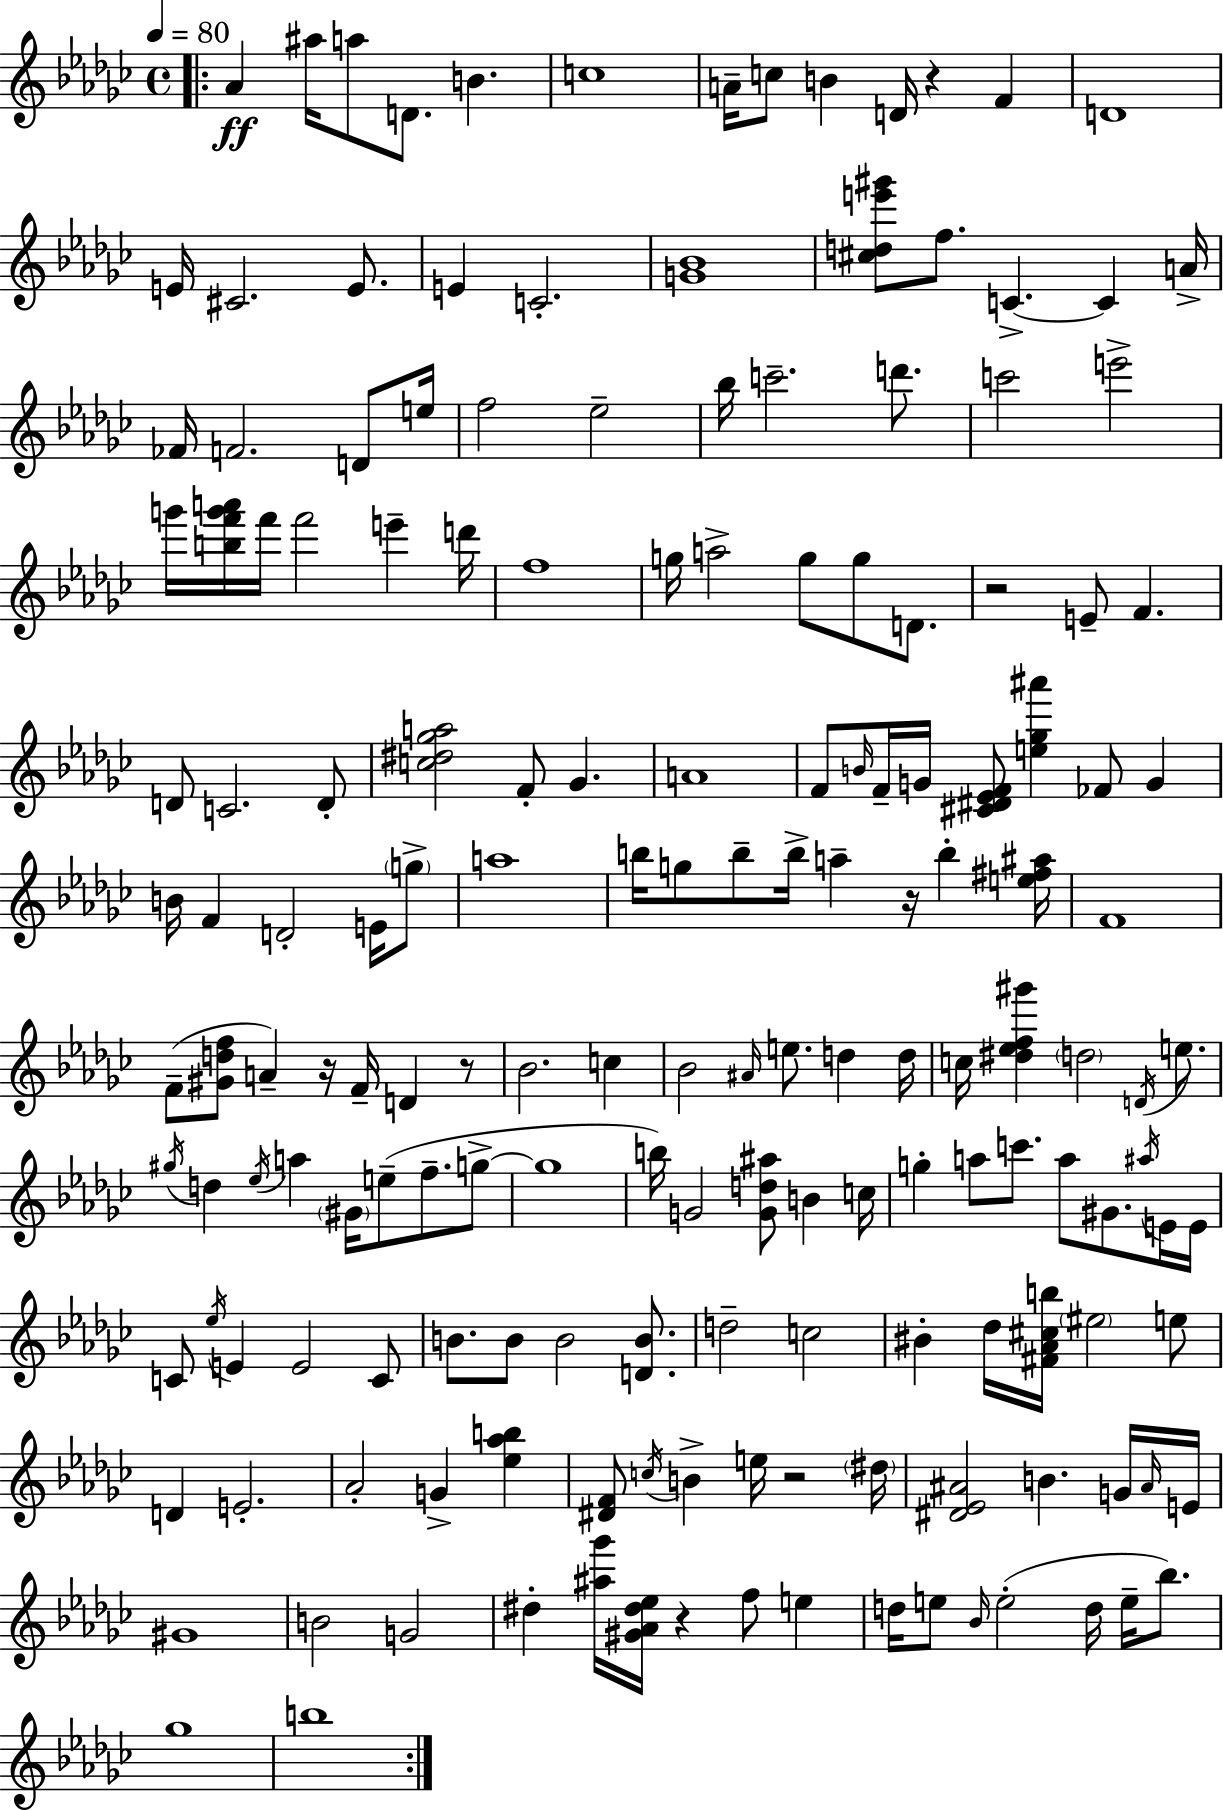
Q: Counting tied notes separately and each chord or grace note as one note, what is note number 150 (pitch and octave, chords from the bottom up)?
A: G4